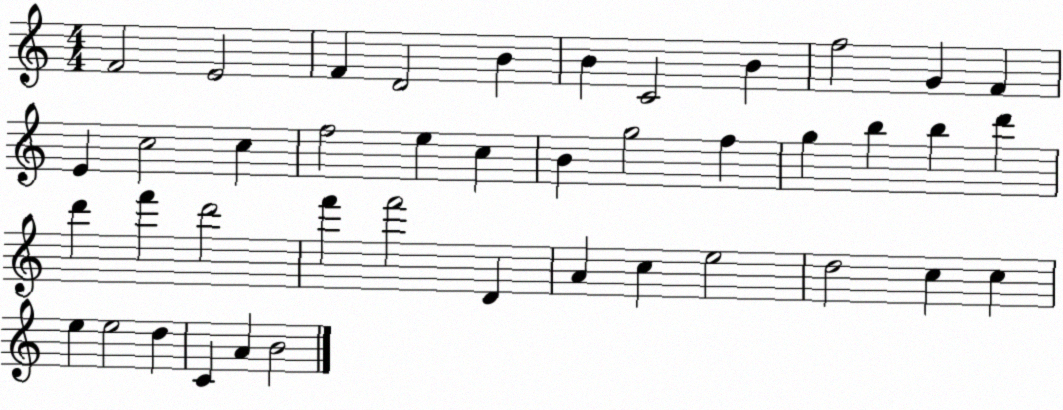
X:1
T:
M:4/4
L:1/8
K:C
F4 E4 | F2 D4 B2 | B2 C4 B2 | f4 G2 F2 |
E2 c4 c2 | f4 e2 c2 | B2 g4 f2 | g2 b2 b2 d'2 |
d'2 f'2 d'4 | f'2 f'4 D2 | A2 c2 e4 | d4 c2 c2 |
e2 e4 d2 | C2 A2 B4 |]